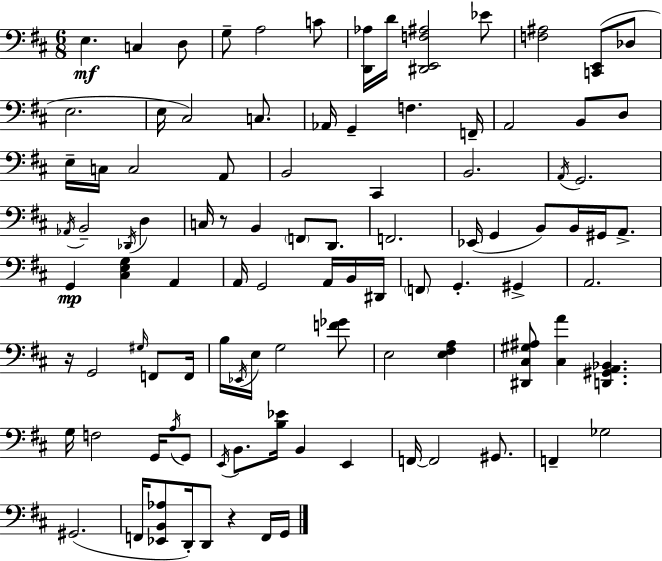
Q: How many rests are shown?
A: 3